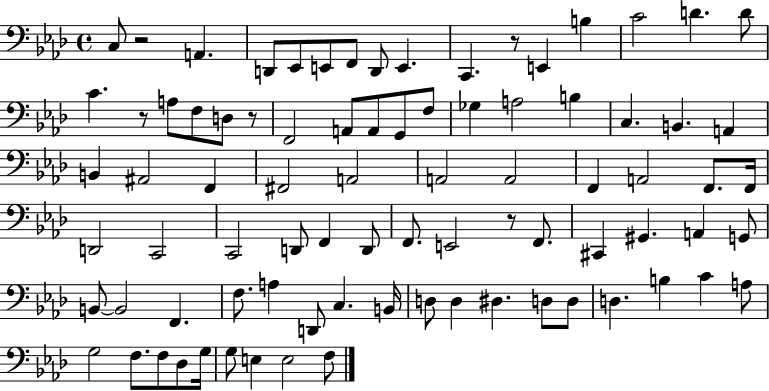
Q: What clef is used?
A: bass